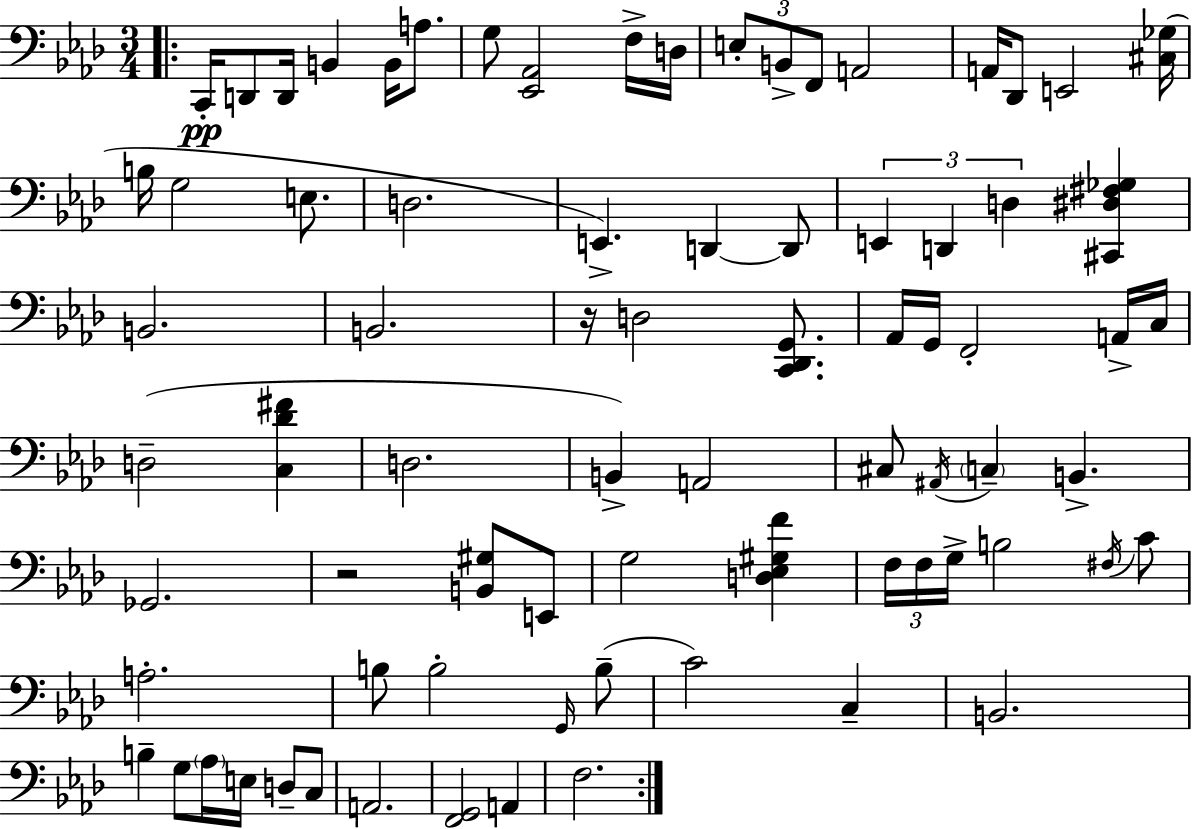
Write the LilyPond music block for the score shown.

{
  \clef bass
  \numericTimeSignature
  \time 3/4
  \key f \minor
  \repeat volta 2 { \bar ".|:" c,16-.\pp d,8 d,16 b,4 b,16 a8. | g8 <ees, aes,>2 f16-> d16 | \tuplet 3/2 { e8-. b,8-> f,8 } a,2 | a,16 des,8 e,2 <cis ges>16( | \break b16 g2 e8. | d2. | e,4.->) d,4~ d,8 | \tuplet 3/2 { e,4 d,4 d4 } <cis, dis fis ges>4 | \break b,2. | b,2. | r16 d2 <c, des, g,>8. | aes,16 g,16 f,2-. a,16-> c16 | \break d2--( <c des' fis'>4 | d2. | b,4->) a,2 | cis8 \acciaccatura { ais,16 } \parenthesize c4-- b,4.-> | \break ges,2. | r2 <b, gis>8 e,8 | g2 <d ees gis f'>4 | \tuplet 3/2 { f16 f16 g16-> } b2 \acciaccatura { fis16 } c'8 | \break a2.-. | b8 b2-. \grace { g,16 }( b8-- | c'2) c4-- | b,2. | \break b4-- g8 \parenthesize aes16 e16 d8-- c8 | a,2. | <f, g,>2 a,4 | f2. | \break }
}